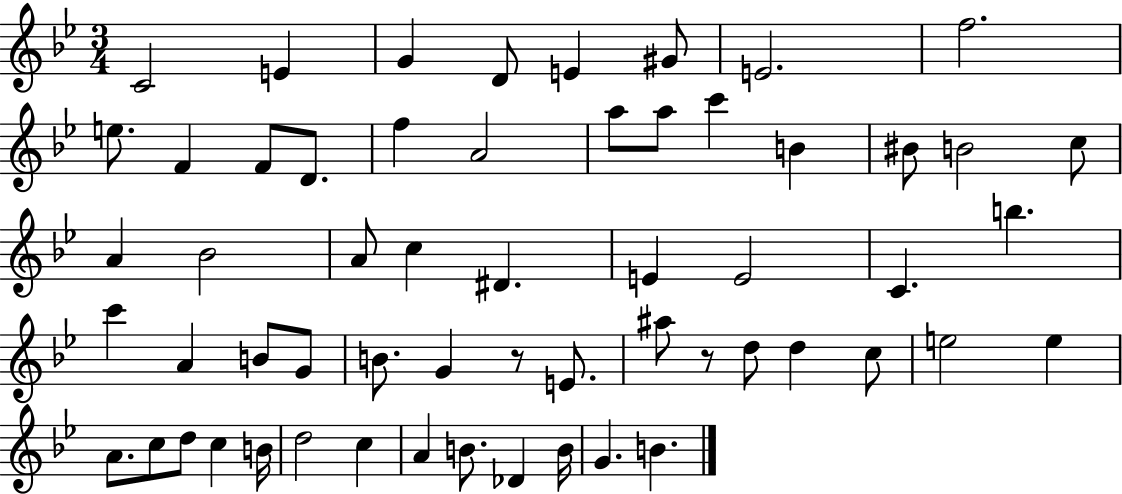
C4/h E4/q G4/q D4/e E4/q G#4/e E4/h. F5/h. E5/e. F4/q F4/e D4/e. F5/q A4/h A5/e A5/e C6/q B4/q B#4/e B4/h C5/e A4/q Bb4/h A4/e C5/q D#4/q. E4/q E4/h C4/q. B5/q. C6/q A4/q B4/e G4/e B4/e. G4/q R/e E4/e. A#5/e R/e D5/e D5/q C5/e E5/h E5/q A4/e. C5/e D5/e C5/q B4/s D5/h C5/q A4/q B4/e. Db4/q B4/s G4/q. B4/q.